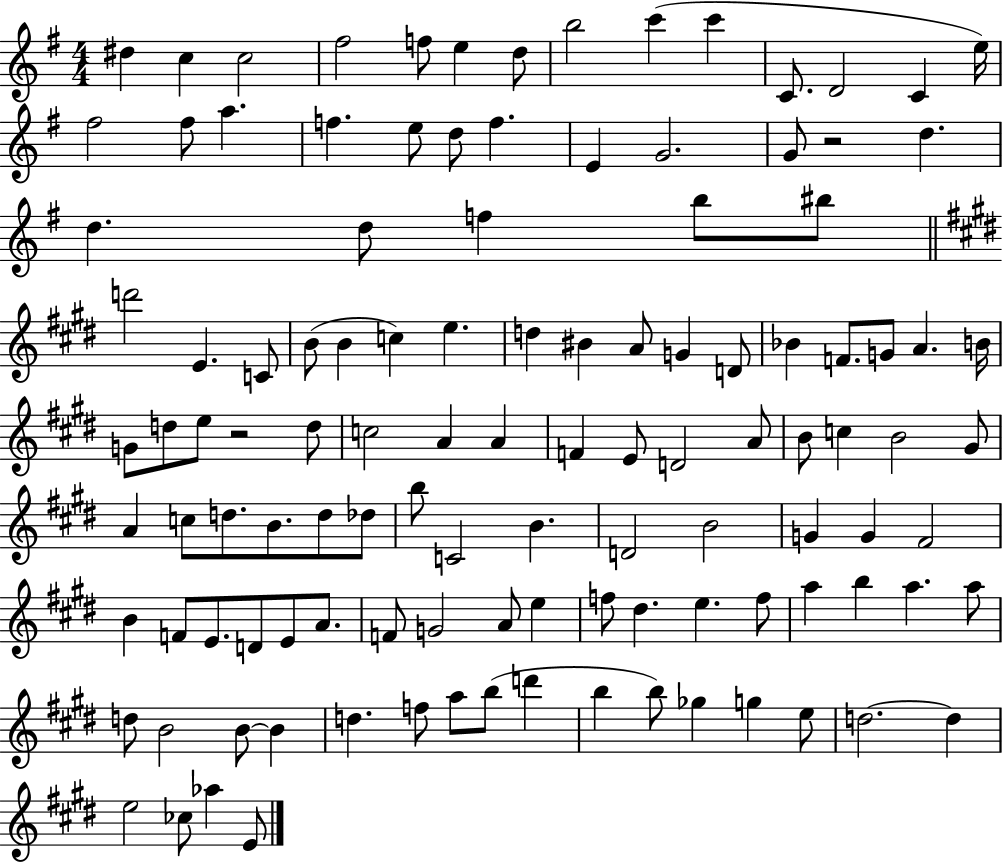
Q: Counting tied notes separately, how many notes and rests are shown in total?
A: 116